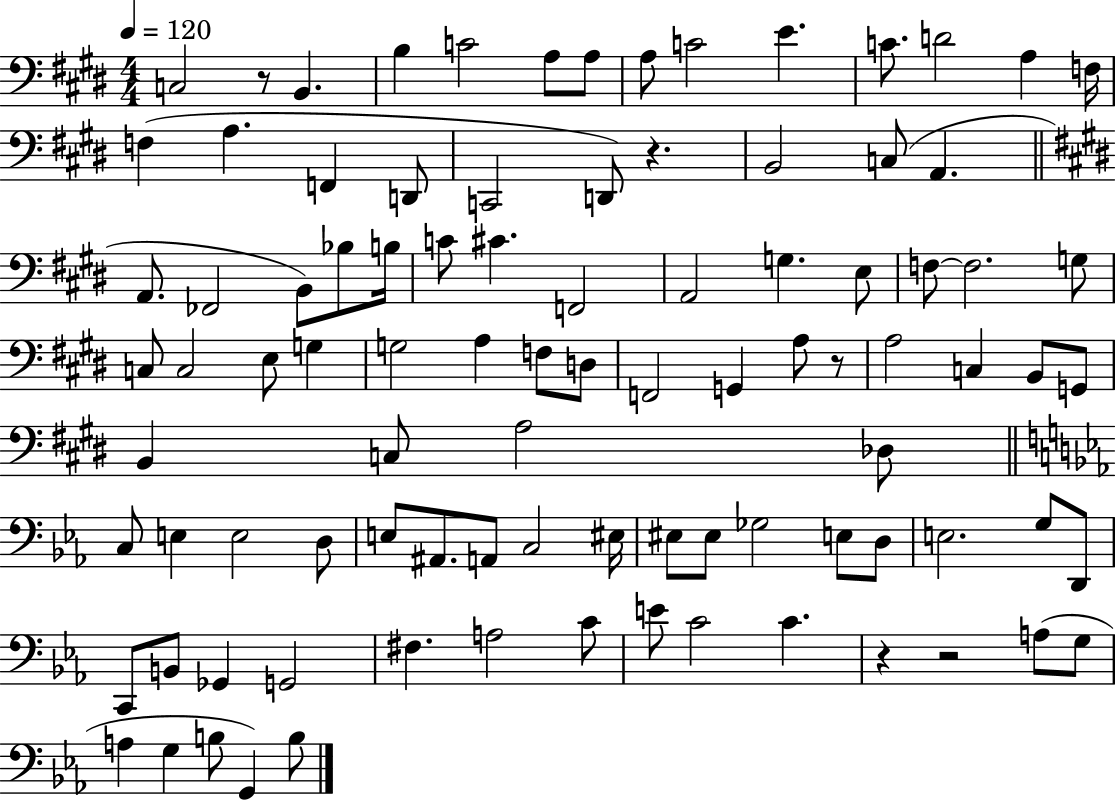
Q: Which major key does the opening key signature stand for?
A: E major